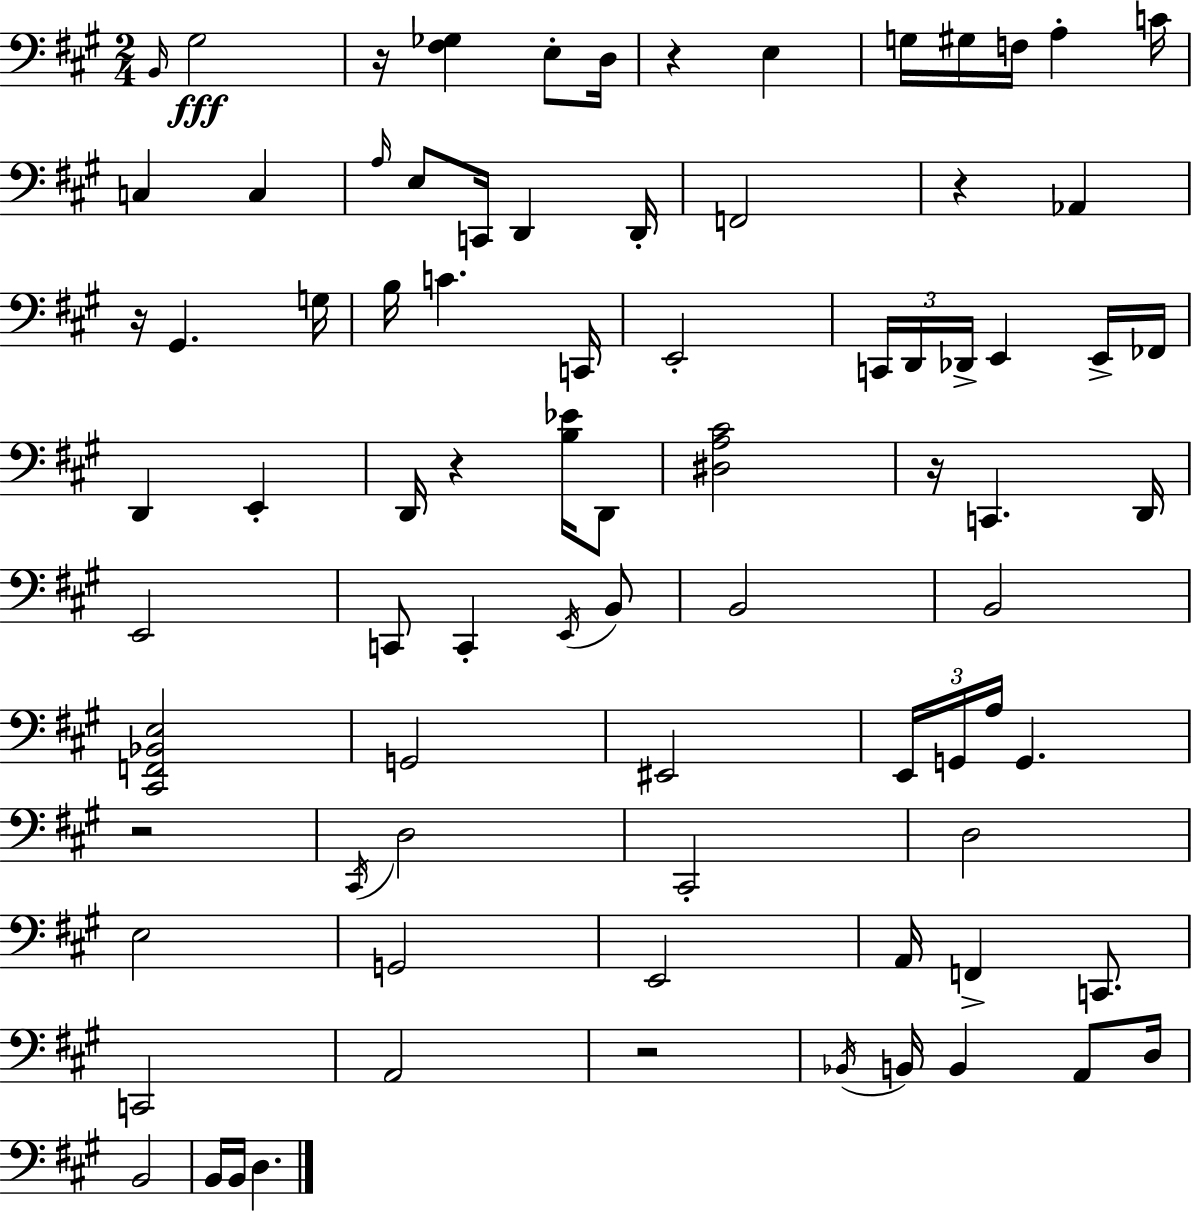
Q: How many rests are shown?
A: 8